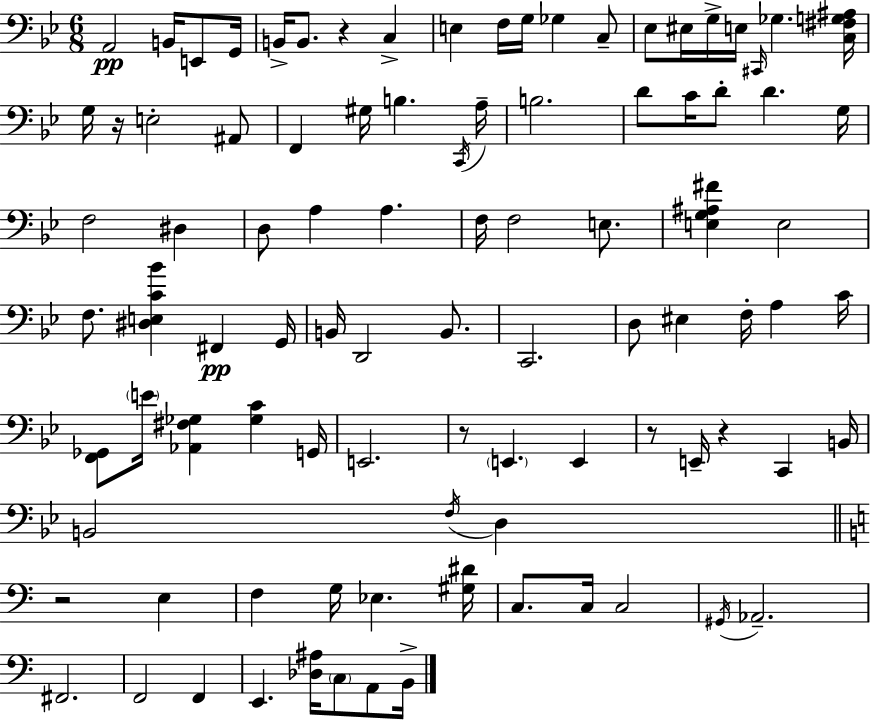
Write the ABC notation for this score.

X:1
T:
M:6/8
L:1/8
K:Bb clef=bass
!pp!A,,4 =B,,/2 =E,, G,,/2 | !accent!=B,,/2 =B,,3/2 z2 !accent!C,2 | =E,2 F,/2 G,/2 _G,2 !tenuto!C, | E, ^E,/2 !accent!G,/2 =E,/2 {^C,,/2} _G,3 [=C,^F,=G,^A,]/2 |
G,/2 z/2 .=E,4 ^A,, | F,,2 ^G,/2 =B,3 {/C,,/2} !tenuto!A,/2 | =B,6 | D C/2 .D D3 G,/2 |
F,4 ^D,2 | D, A,2 A,3 | F,/2 F,4 =E,3/2 | [=E,G,^A,^F]2 =E,4 |
F,3/2 [^D,=E,CB]2 !pp!^F,,2 G,,/2 | =B,,/2 D,,4 =B,,3/2 | C,,6 | D, ^E,2 .F,/2 A,2 C/2 |
[F,,_G,,] =E/2 [_A,,^F,_G,]2 [_G,C]2 =G,,/2 | =E,,6 | z =E,,3 =E,,2 | z !tenuto!=E,,/2 z2 C,,2 =B,,/2 |
=B,,4 {/F,/2} D,2 ||
K:C clef=bass
z4 E,2 | F,2 G,/2 _E,3 [^G,^D]/2 | C,3/2 C,/2 C,4 | {/^G,,/2} !tenuto!_A,,6 |
^F,,6 | F,,4 F,,2 | E,,3 [_D,^A,]/2 C, =A,, !accent!B,,/2 |]